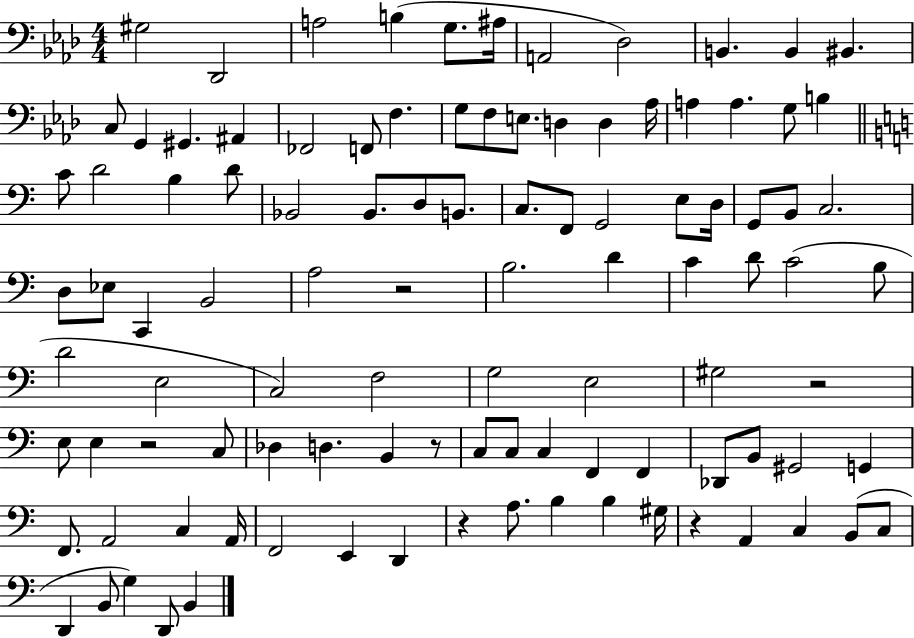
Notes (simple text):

G#3/h Db2/h A3/h B3/q G3/e. A#3/s A2/h Db3/h B2/q. B2/q B#2/q. C3/e G2/q G#2/q. A#2/q Fb2/h F2/e F3/q. G3/e F3/e E3/e. D3/q D3/q Ab3/s A3/q A3/q. G3/e B3/q C4/e D4/h B3/q D4/e Bb2/h Bb2/e. D3/e B2/e. C3/e. F2/e G2/h E3/e D3/s G2/e B2/e C3/h. D3/e Eb3/e C2/q B2/h A3/h R/h B3/h. D4/q C4/q D4/e C4/h B3/e D4/h E3/h C3/h F3/h G3/h E3/h G#3/h R/h E3/e E3/q R/h C3/e Db3/q D3/q. B2/q R/e C3/e C3/e C3/q F2/q F2/q Db2/e B2/e G#2/h G2/q F2/e. A2/h C3/q A2/s F2/h E2/q D2/q R/q A3/e. B3/q B3/q G#3/s R/q A2/q C3/q B2/e C3/e D2/q B2/e G3/q D2/e B2/q